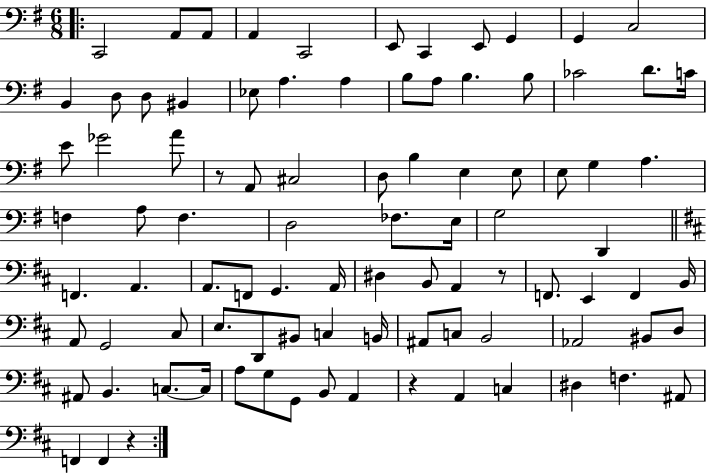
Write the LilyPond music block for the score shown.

{
  \clef bass
  \numericTimeSignature
  \time 6/8
  \key g \major
  \repeat volta 2 { \bar ".|:" c,2 a,8 a,8 | a,4 c,2 | e,8 c,4 e,8 g,4 | g,4 c2 | \break b,4 d8 d8 bis,4 | ees8 a4. a4 | b8 a8 b4. b8 | ces'2 d'8. c'16 | \break e'8 ges'2 a'8 | r8 a,8 cis2 | d8 b4 e4 e8 | e8 g4 a4. | \break f4 a8 f4. | d2 fes8. e16 | g2 d,4 | \bar "||" \break \key d \major f,4. a,4. | a,8. f,8 g,4. a,16 | dis4 b,8 a,4 r8 | f,8. e,4 f,4 b,16 | \break a,8 g,2 cis8 | e8. d,8 bis,8 c4 b,16 | ais,8 c8 b,2 | aes,2 bis,8 d8 | \break ais,8 b,4. c8.~ c16 | a8 g8 g,8 b,8 a,4 | r4 a,4 c4 | dis4 f4. ais,8 | \break f,4 f,4 r4 | }
}